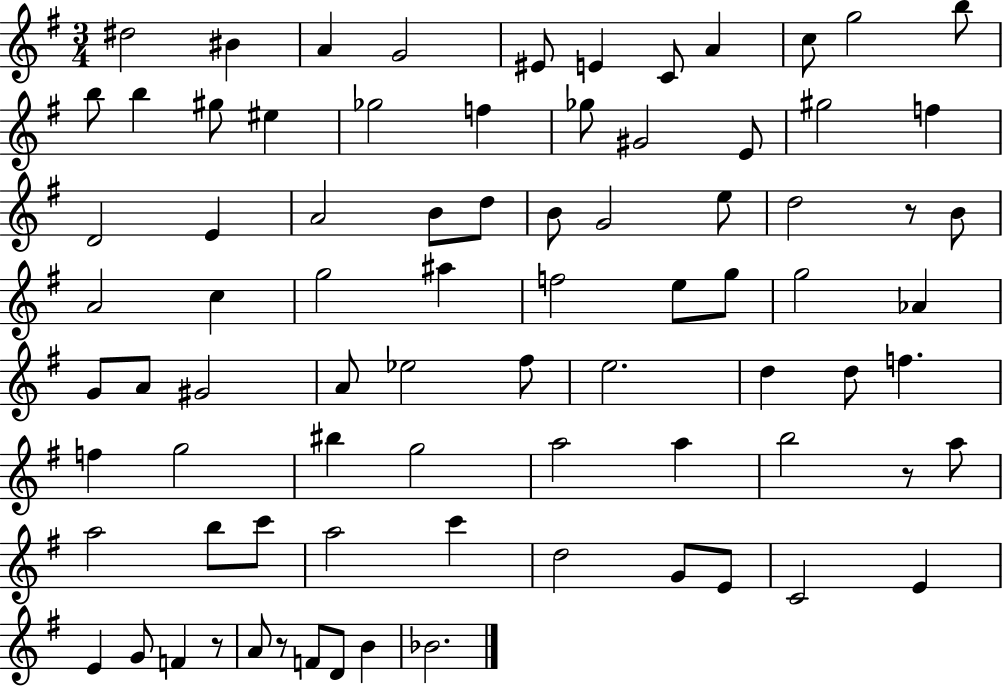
{
  \clef treble
  \numericTimeSignature
  \time 3/4
  \key g \major
  dis''2 bis'4 | a'4 g'2 | eis'8 e'4 c'8 a'4 | c''8 g''2 b''8 | \break b''8 b''4 gis''8 eis''4 | ges''2 f''4 | ges''8 gis'2 e'8 | gis''2 f''4 | \break d'2 e'4 | a'2 b'8 d''8 | b'8 g'2 e''8 | d''2 r8 b'8 | \break a'2 c''4 | g''2 ais''4 | f''2 e''8 g''8 | g''2 aes'4 | \break g'8 a'8 gis'2 | a'8 ees''2 fis''8 | e''2. | d''4 d''8 f''4. | \break f''4 g''2 | bis''4 g''2 | a''2 a''4 | b''2 r8 a''8 | \break a''2 b''8 c'''8 | a''2 c'''4 | d''2 g'8 e'8 | c'2 e'4 | \break e'4 g'8 f'4 r8 | a'8 r8 f'8 d'8 b'4 | bes'2. | \bar "|."
}